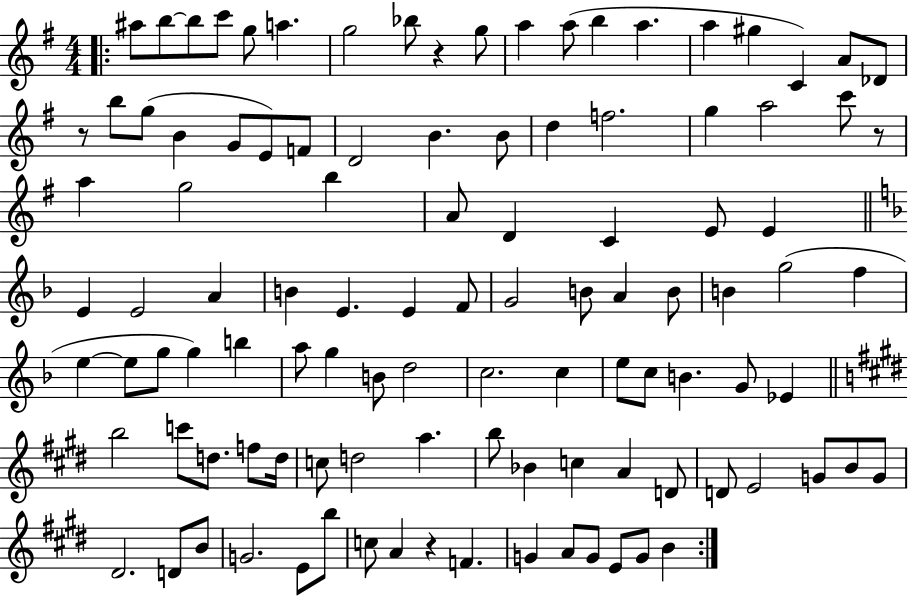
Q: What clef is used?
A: treble